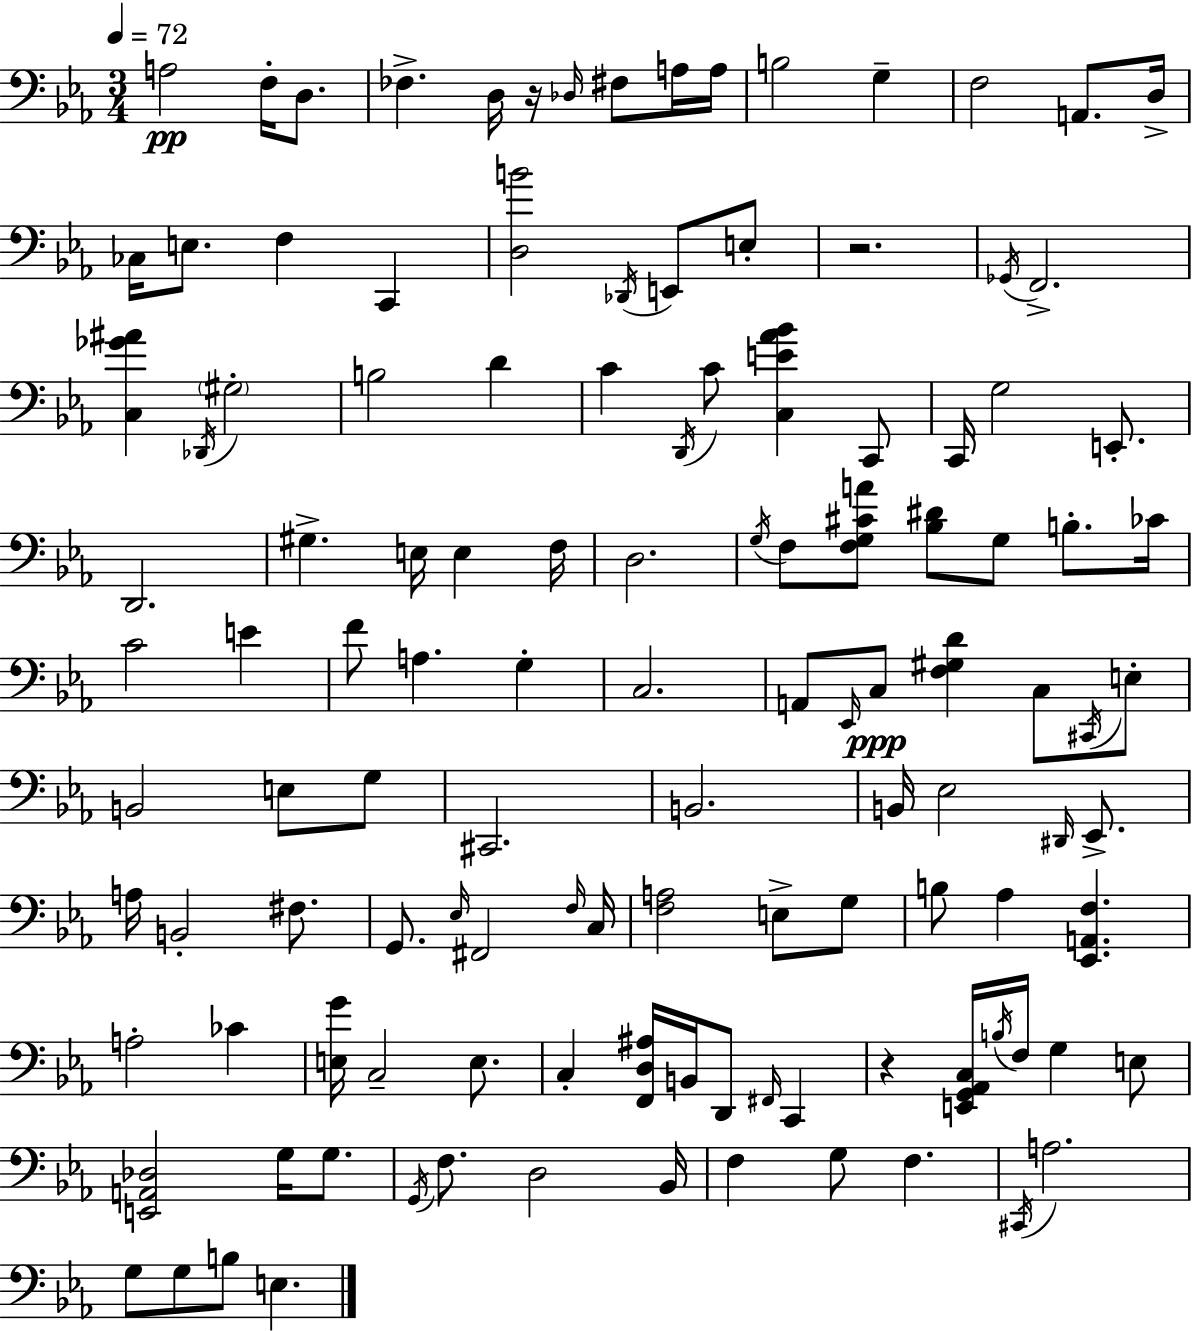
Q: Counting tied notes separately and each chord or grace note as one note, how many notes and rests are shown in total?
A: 121